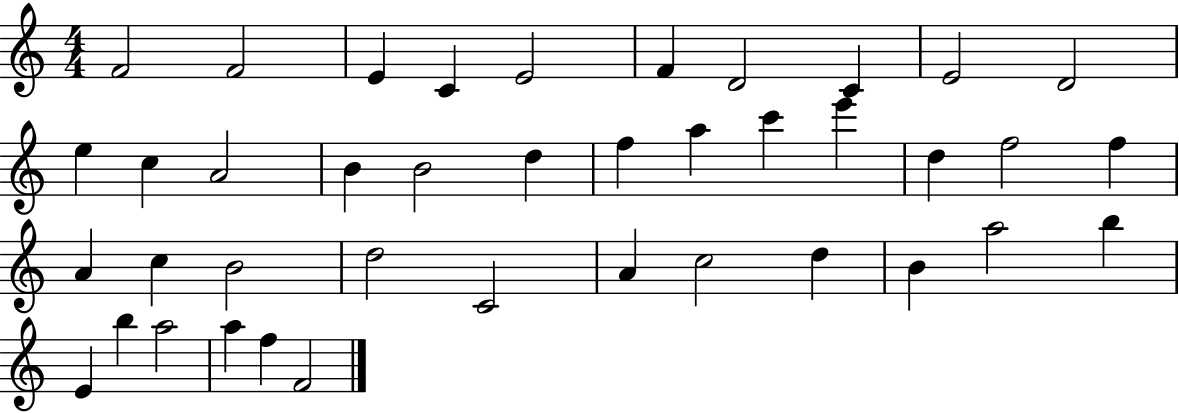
F4/h F4/h E4/q C4/q E4/h F4/q D4/h C4/q E4/h D4/h E5/q C5/q A4/h B4/q B4/h D5/q F5/q A5/q C6/q E6/q D5/q F5/h F5/q A4/q C5/q B4/h D5/h C4/h A4/q C5/h D5/q B4/q A5/h B5/q E4/q B5/q A5/h A5/q F5/q F4/h